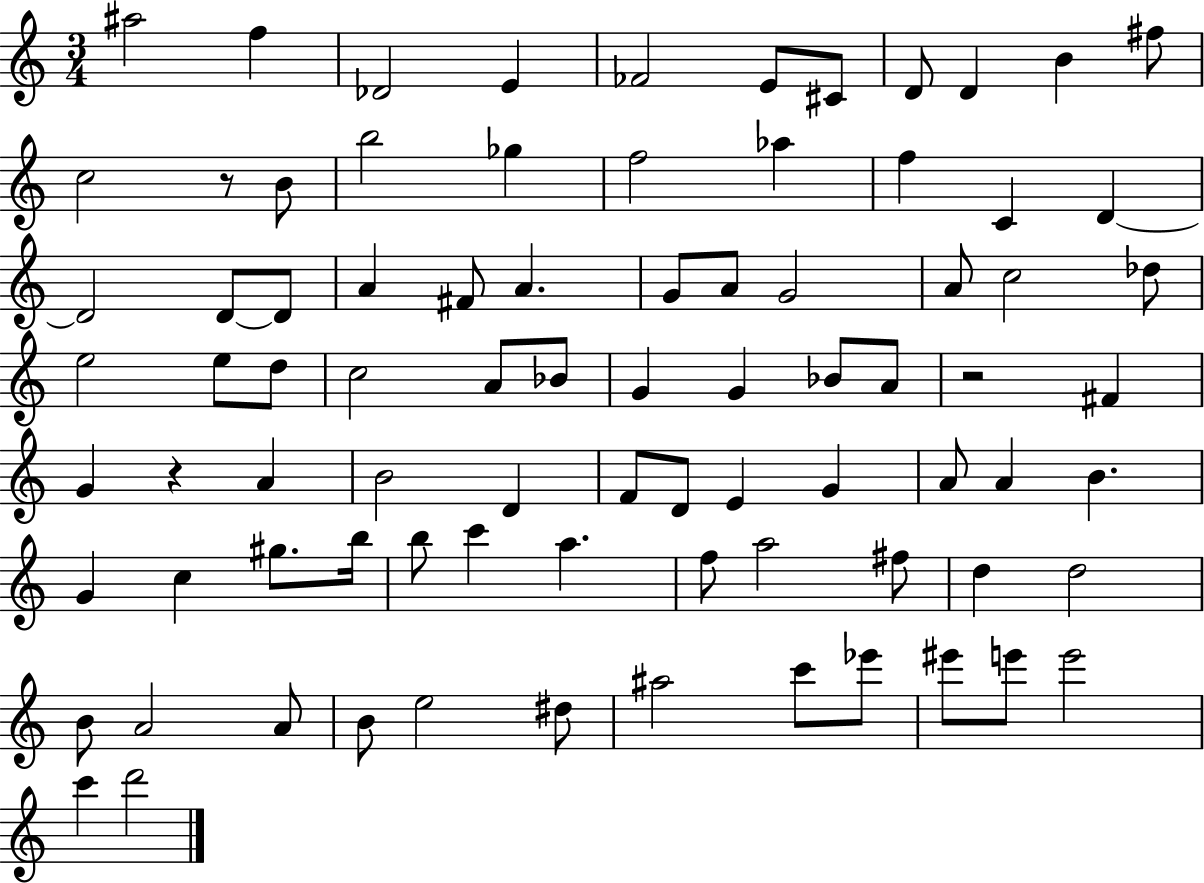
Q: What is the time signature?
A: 3/4